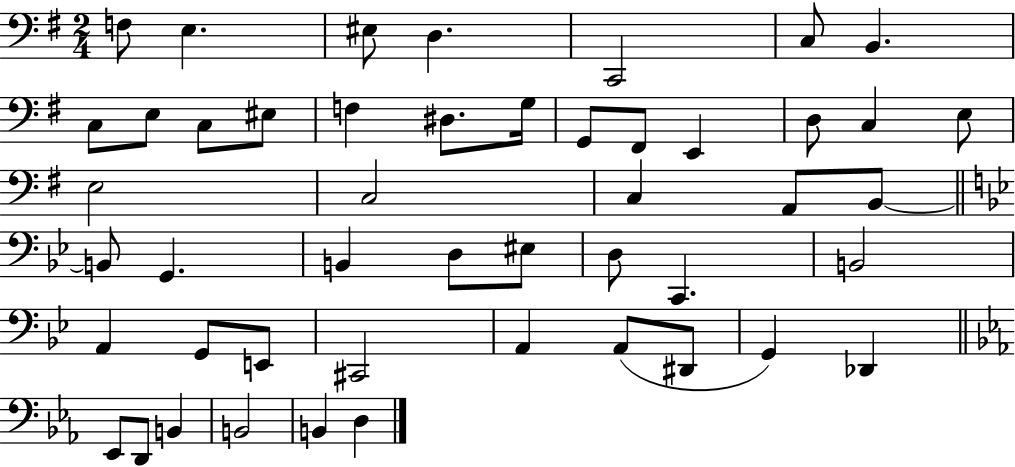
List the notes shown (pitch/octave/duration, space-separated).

F3/e E3/q. E#3/e D3/q. C2/h C3/e B2/q. C3/e E3/e C3/e E#3/e F3/q D#3/e. G3/s G2/e F#2/e E2/q D3/e C3/q E3/e E3/h C3/h C3/q A2/e B2/e B2/e G2/q. B2/q D3/e E#3/e D3/e C2/q. B2/h A2/q G2/e E2/e C#2/h A2/q A2/e D#2/e G2/q Db2/q Eb2/e D2/e B2/q B2/h B2/q D3/q